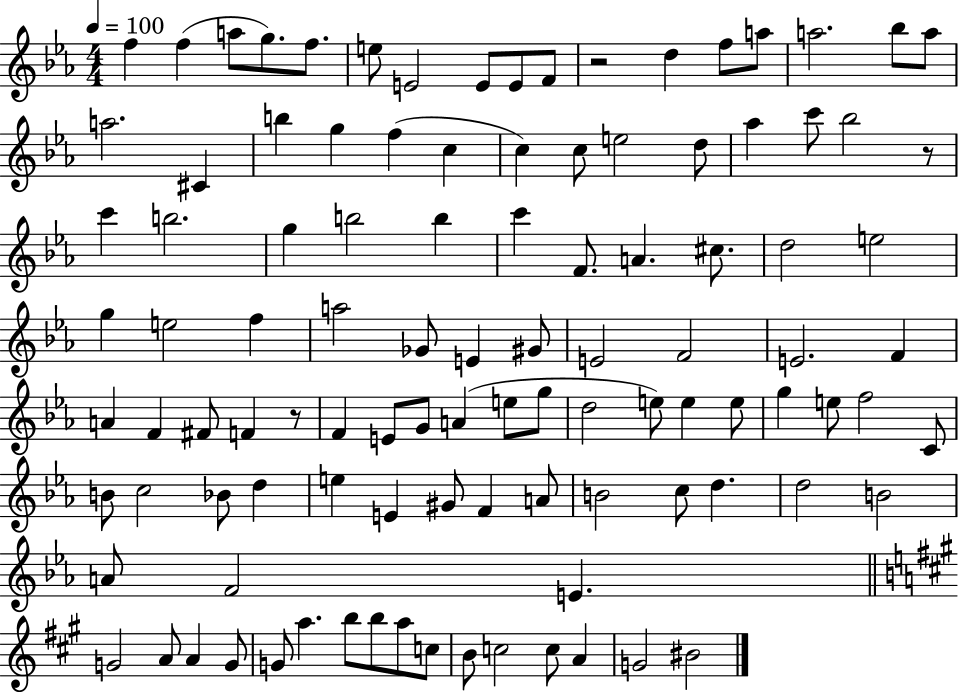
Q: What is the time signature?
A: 4/4